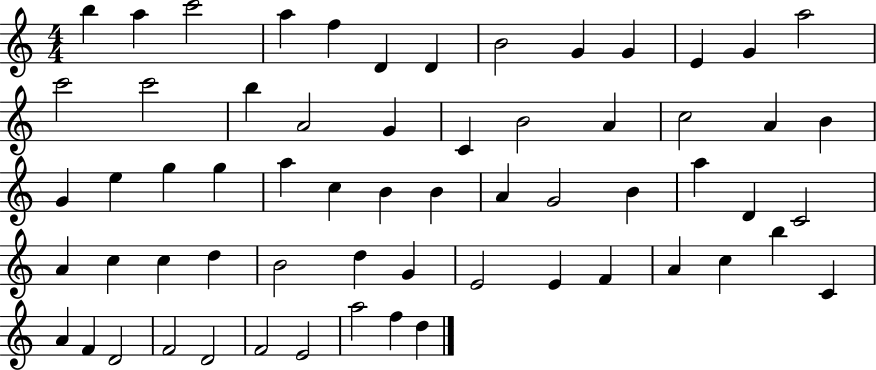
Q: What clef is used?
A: treble